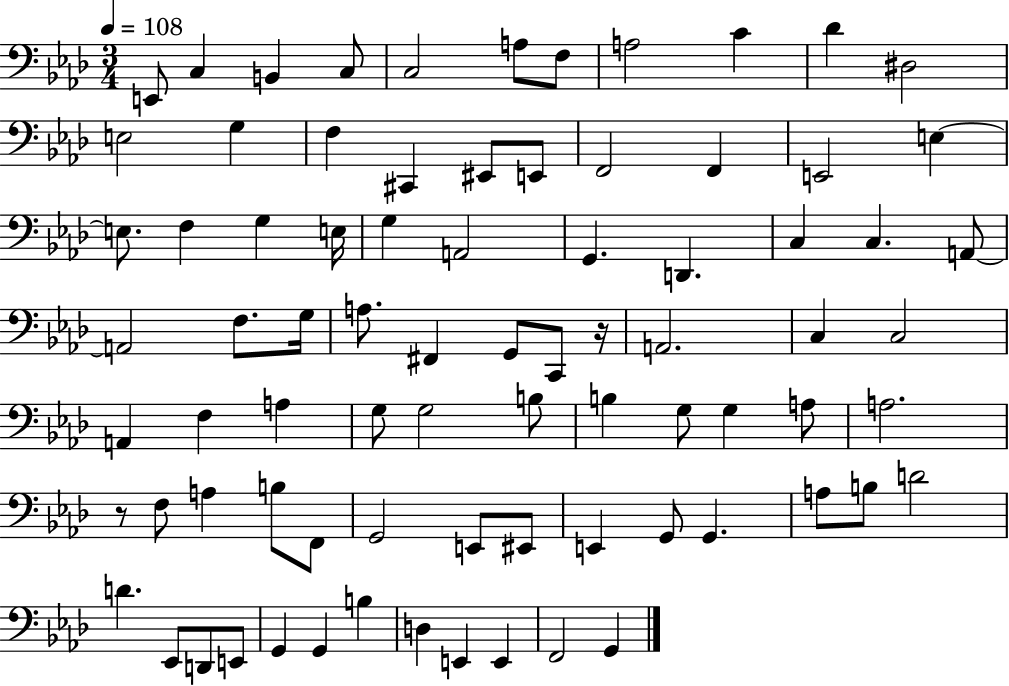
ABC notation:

X:1
T:
M:3/4
L:1/8
Q:1/4=108
K:Ab clef=bass
=E,, C,2 =B,,2 C, | C,4 =A, F, | =A,4 C2 | D2 ^D,4 |
=E,4 G,2 | F,2 ^C,,2 ^E,, =E,, | F,,4 F,,2 | =E,,4 =E,2- |
=E,3/2 F,2 G,2 =E,/2 | G,2 =A,,4 | G,,3 =D,,3 | C,2 C,3 =A,,- |
=A,,4 F,3/2 G,/2 | =A,3/2 ^F,,2 G,, C,, z/2 | =A,,6 | C,2 C,4 |
=A,,2 F,2 =A,2 | G, G,4 =B, | =B,2 G, G,2 =A, | =A,6 |
z F, =A,2 =B, F,, | G,,4 =E,, ^E,, | =E,,2 G,, G,,3 | =A, =B, =D4 |
=D3 E,, =D,, =E,, | G,,2 G,,2 =B,2 | =D,2 =E,,2 =E,,2 | F,,4 G,,2 |]